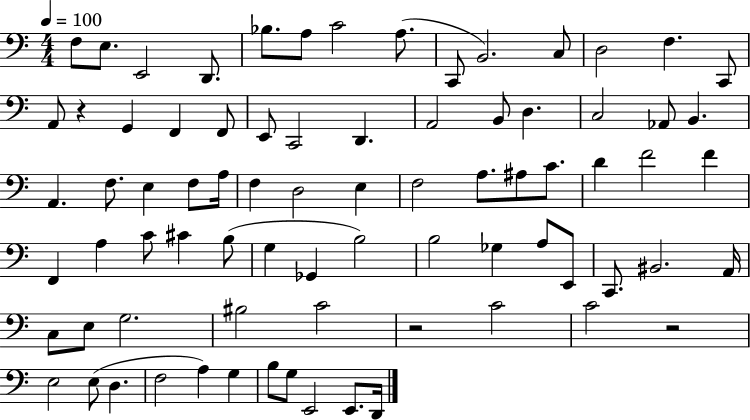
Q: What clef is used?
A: bass